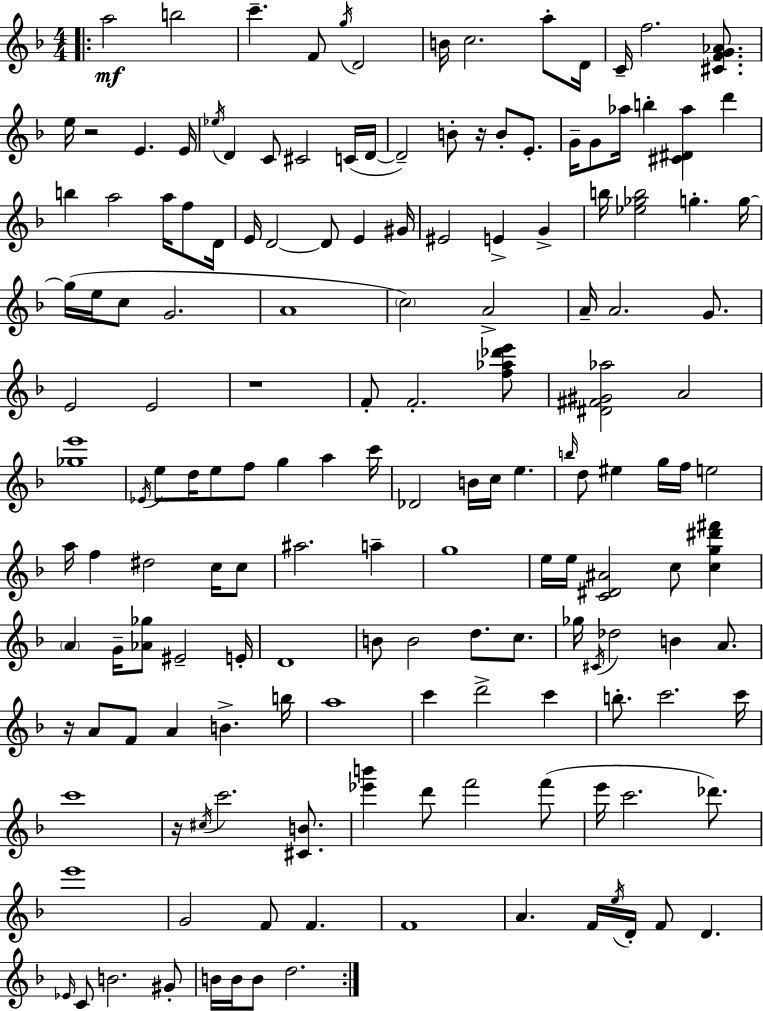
{
  \clef treble
  \numericTimeSignature
  \time 4/4
  \key f \major
  \repeat volta 2 { \bar ".|:" a''2\mf b''2 | c'''4.-- f'8 \acciaccatura { g''16 } d'2 | b'16 c''2. a''8-. d'16 | c'16-- f''2. <cis' f' g' aes'>8. | \break e''16 r2 e'4. e'16 | \acciaccatura { ees''16 } d'4 c'8 cis'2 c'16( d'16~ | d'2--) b'8-. r16 b'8-. e'8.-. | g'16-- g'8 aes''16 b''4-. <cis' dis' aes''>4 d'''4 | \break b''4 a''2 a''16 f''8 d'16 | e'16 d'2~ d'8 e'4 gis'16 | eis'2 e'4-> g'4-> | b''16 <ees'' ges'' b''>2 g''4.-. g''16~ | \break g''16( e''16 c''8 g'2. | a'1 | \parenthesize c''2) a'2-> | a'16-- a'2. g'8. | \break e'2 e'2 | r1 | f'8-. f'2.-. <f'' aes'' des''' e'''>8 | <dis' fis' gis' aes''>2 a'2 | \break <ges'' e'''>1 | \acciaccatura { ees'16 } e''8 d''16 e''8 f''8 g''4 a''4 c'''16 | des'2 b'16 c''16 e''4. | \grace { b''16 } d''8 eis''4 g''16 f''16 e''2 | \break a''16 f''4 dis''2 c''16 c''8 | ais''2. a''4-- | g''1 | e''16 e''16 <c' dis' ais'>2 c''8 <c'' g'' dis''' fis'''>4 | \break \parenthesize a'4 g'16-- <aes' ges''>8 eis'2-- e'16-. | d'1 | b'8 b'2 d''8. c''8. | ges''16 \acciaccatura { cis'16 } des''2 b'4 a'8. | \break r16 a'8 f'8 a'4 b'4.-> b''16 | a''1 | c'''4 d'''2-> c'''4 | b''8.-. c'''2. c'''16 | \break c'''1 | r16 \acciaccatura { cis''16 } c'''2. <cis' b'>8. | <ees''' b'''>4 d'''8 f'''2 f'''8( | e'''16 c'''2. des'''8.) | \break e'''1 | g'2 f'8 f'4. | f'1 | a'4. f'16 \acciaccatura { e''16 } d'16-. f'8 d'4. | \break \grace { ees'16 } c'8 b'2. gis'8-. | b'16 b'16 b'8 d''2. | }
}